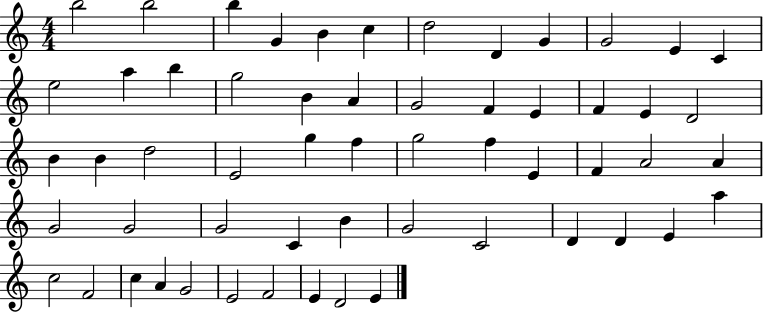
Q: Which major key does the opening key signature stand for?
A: C major